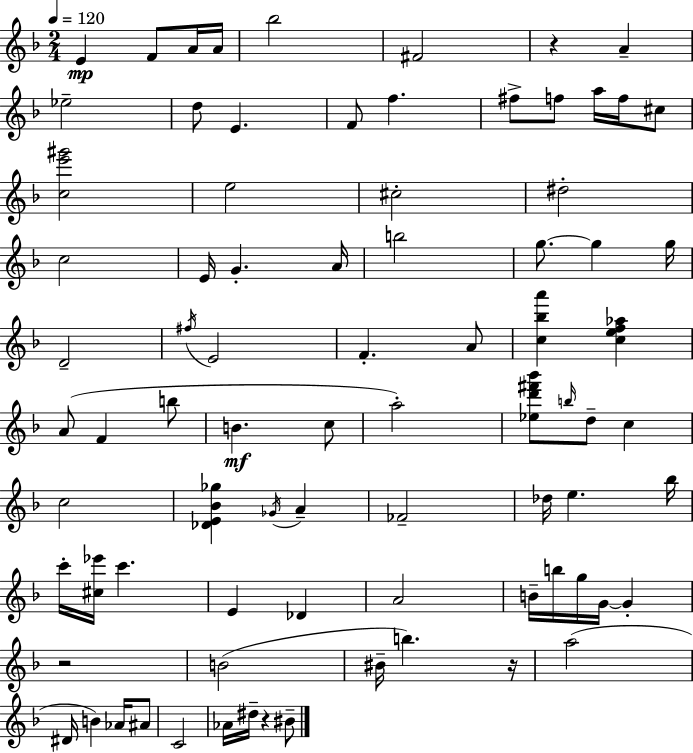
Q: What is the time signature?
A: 2/4